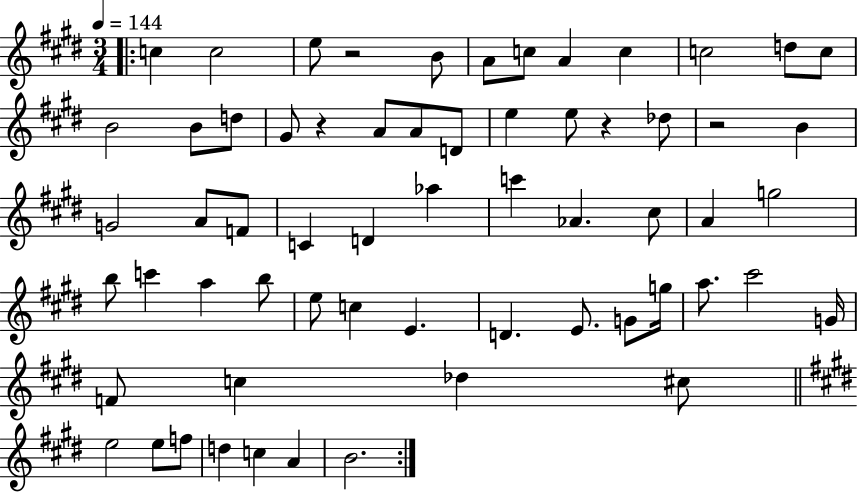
X:1
T:
M:3/4
L:1/8
Q:1/4=144
K:E
|: =c2 =c4 | e z4 B | A =c A2 =c2 | =c4 =d =c |
B4 B =d | G z2 A A =D | e2 e z2 _d | z4 B2 |
=G4 A =F | =C2 =D2 _a2 | =c'2 _A3 ^c | A2 =g4 |
b =c'2 a2 b | e =c2 E3 | =D3 E3/2 =G =g/2 | a3/2 c'4 =G/2 |
=F =c2 _d2 ^c ||
K:E
e4 e =f | =d2 =c2 A2 | B6 :|